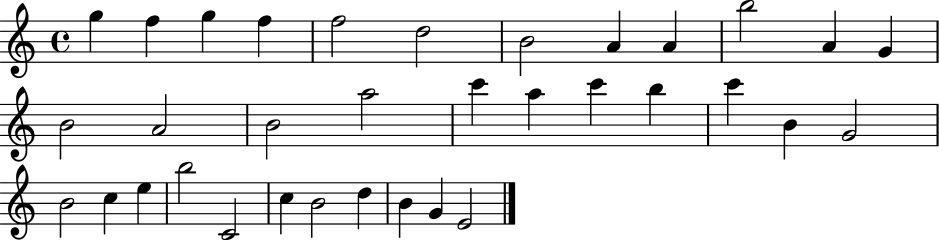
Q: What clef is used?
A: treble